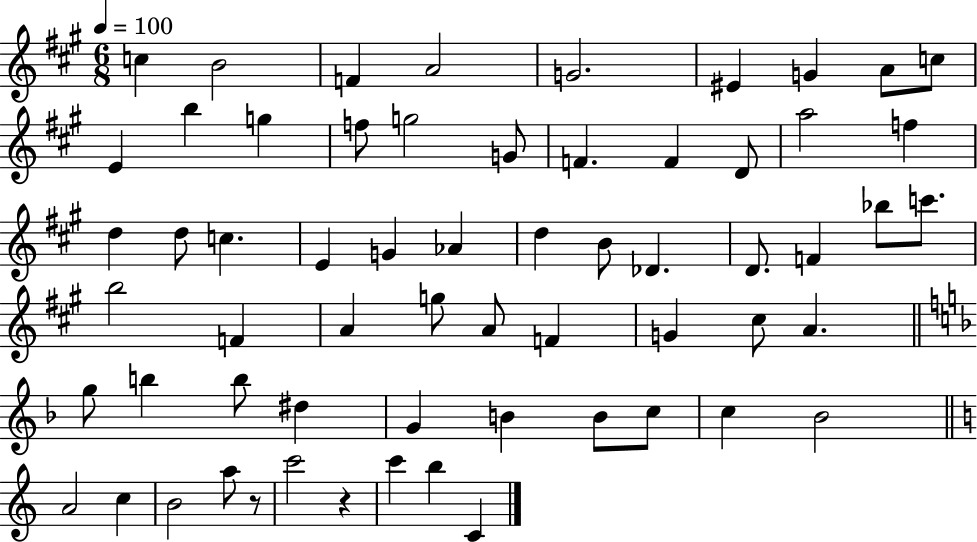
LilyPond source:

{
  \clef treble
  \numericTimeSignature
  \time 6/8
  \key a \major
  \tempo 4 = 100
  c''4 b'2 | f'4 a'2 | g'2. | eis'4 g'4 a'8 c''8 | \break e'4 b''4 g''4 | f''8 g''2 g'8 | f'4. f'4 d'8 | a''2 f''4 | \break d''4 d''8 c''4. | e'4 g'4 aes'4 | d''4 b'8 des'4. | d'8. f'4 bes''8 c'''8. | \break b''2 f'4 | a'4 g''8 a'8 f'4 | g'4 cis''8 a'4. | \bar "||" \break \key f \major g''8 b''4 b''8 dis''4 | g'4 b'4 b'8 c''8 | c''4 bes'2 | \bar "||" \break \key c \major a'2 c''4 | b'2 a''8 r8 | c'''2 r4 | c'''4 b''4 c'4 | \break \bar "|."
}